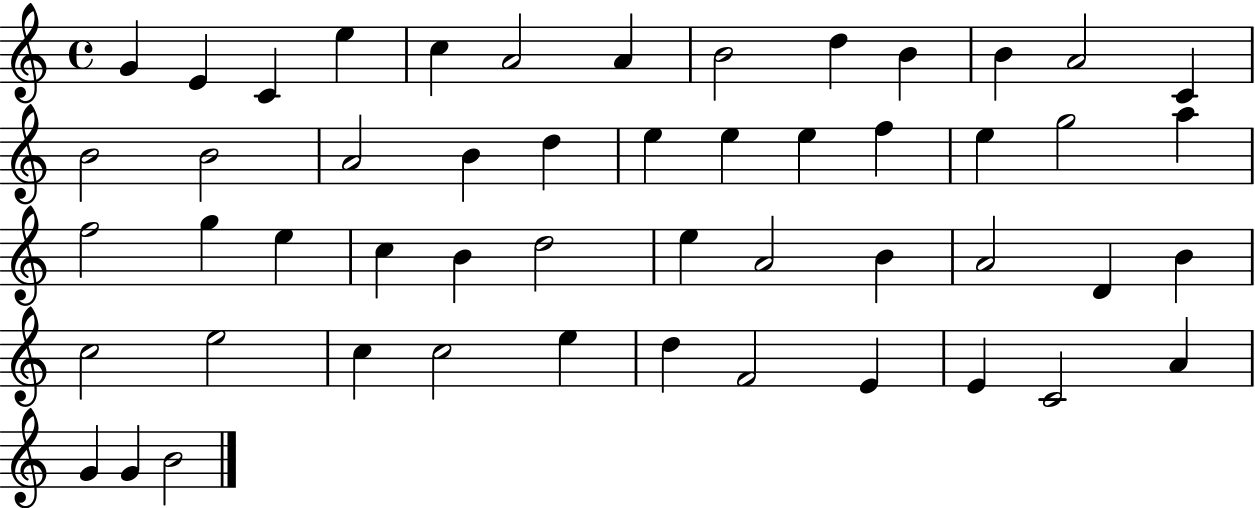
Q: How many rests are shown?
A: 0